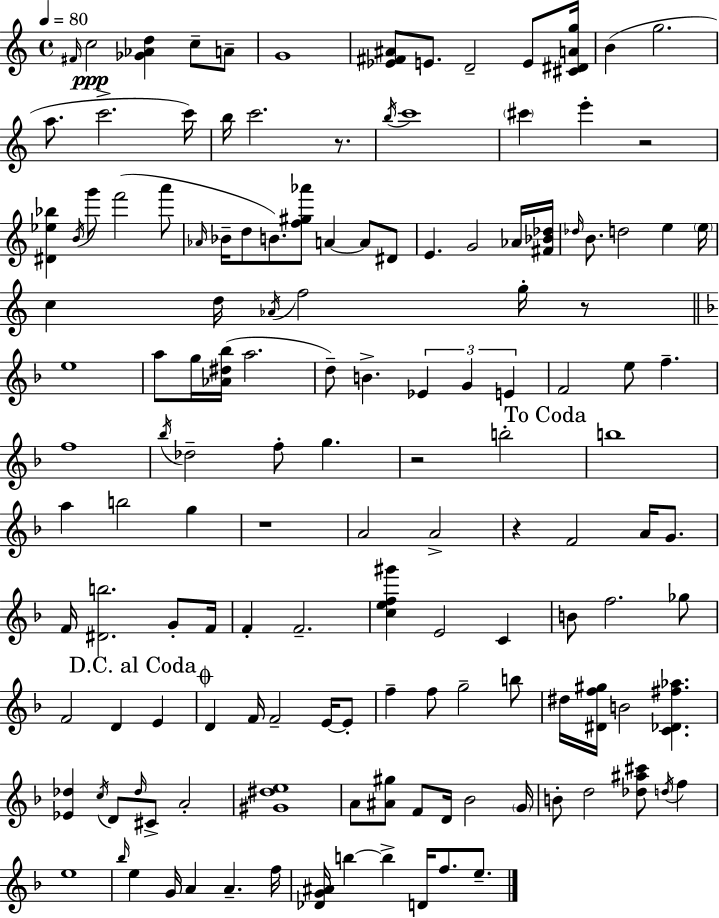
X:1
T:
M:C
L:1/8
Q:1/4=80
K:C
{^F/2} !ppp!c4 [_G_Ad]2 !tenuto!c !tenuto!=A | G8 | [_E^F^A] =E3/2 !tenuto!D4 =E [^C^D=Ag]/2 | (B2 g6 |
a3/2 !accent!c'6 c'/2) | b/2 c'6 z3/2 | {/b/2} c'8 | ^c'2 .e'2 z4 |
[^D_e_b]2 {/=B/2} g' (f'4 a' | {_A/2} !tenuto!_B/2 d =B3/2) [f^g_a'] =A2- =A ^D | E3 G4 _A/2 [^F_B_d]/2 | {_d/2} B3/2 =d4 e2 e/2 |
c2 d/2 {/_A/2} f4 .g/2 z ||
K:Dm
e8 | a g/2 ([_A^db]/2 =a6 | !tenuto!d) !accent!=B3 (3_E2 G2 =E2 | F4 e !tenuto!f3 |
f8 | {/b/2} !tenuto!_d4 .f g3 | z4 .=b4 "^To Coda"| =b8 |
a2 =b4 g2 | z8 | A4 !accent!A4 | z2 F4 A/2 G3/2 |
F/2 [^D=b]6 .G F/2 | .F2 !tenuto!F6 | [cef^g']2 E4 C2 | =B f6 _g |
F4 D2 E2 "^D.C. al Coda"| !coda!D2 F/2 !tenuto!F4 E/2- .E | !tenuto!f2 f !tenuto!g4 =b | ^d/2 [^Df^g]/2 =B4 [C_D^f_a]3 |
[_E_d]2 {/c/2} =D {_d/2} !accent!^C .A4 | [^G^de]8 | A [^A^g] F D/2 B4 =G/2 | .=B d4 [_d^a^c'] {/=d/2} f2 |
e8 | {b/2} e2 G/2 A2 !tenuto!A3 f/2 | [_DG^A]/2 =b2- !accent!=b2 =D/2 f3/2 !tenuto!e3/2 |]